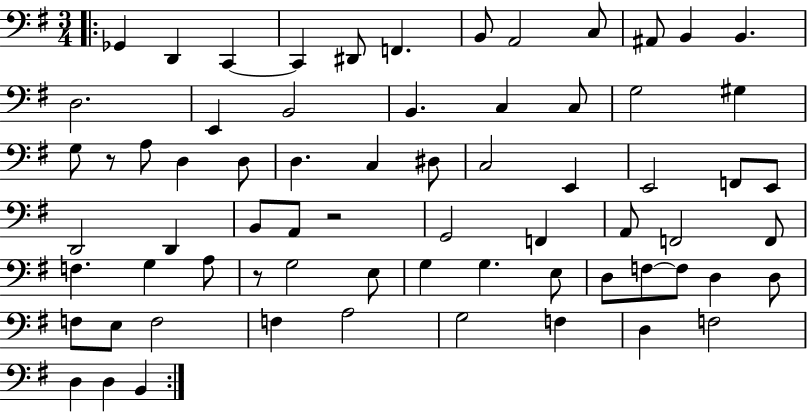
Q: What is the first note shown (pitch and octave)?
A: Gb2